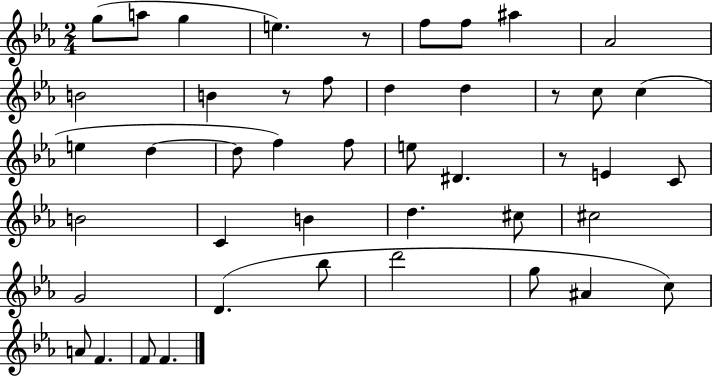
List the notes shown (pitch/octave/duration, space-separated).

G5/e A5/e G5/q E5/q. R/e F5/e F5/e A#5/q Ab4/h B4/h B4/q R/e F5/e D5/q D5/q R/e C5/e C5/q E5/q D5/q D5/e F5/q F5/e E5/e D#4/q. R/e E4/q C4/e B4/h C4/q B4/q D5/q. C#5/e C#5/h G4/h D4/q. Bb5/e D6/h G5/e A#4/q C5/e A4/e F4/q. F4/e F4/q.